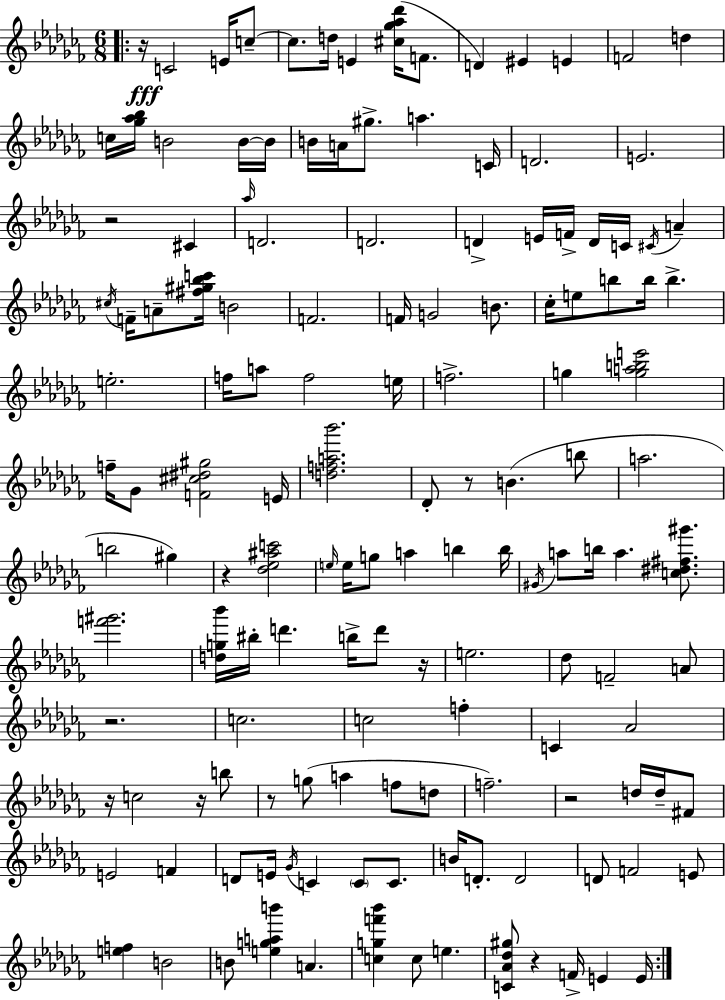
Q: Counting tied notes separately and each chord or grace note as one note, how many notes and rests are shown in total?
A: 143